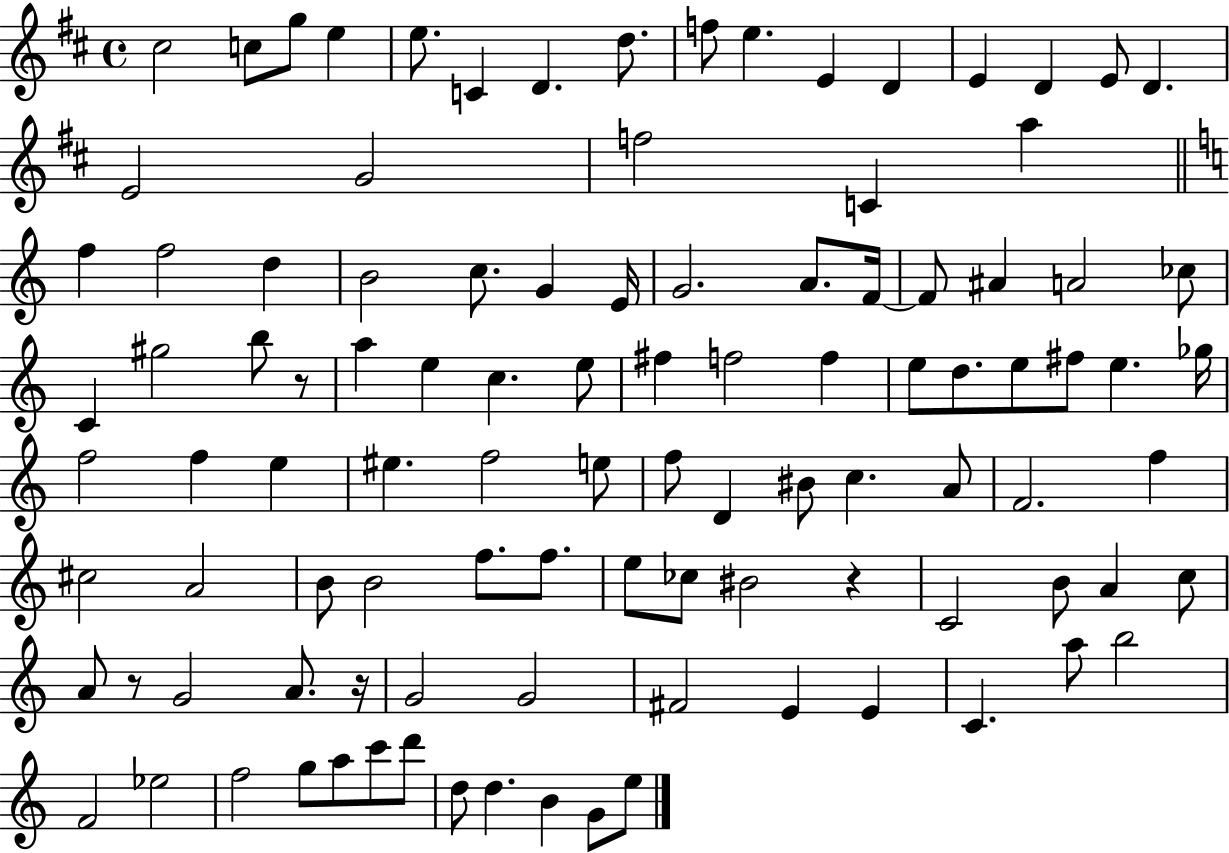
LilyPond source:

{
  \clef treble
  \time 4/4
  \defaultTimeSignature
  \key d \major
  cis''2 c''8 g''8 e''4 | e''8. c'4 d'4. d''8. | f''8 e''4. e'4 d'4 | e'4 d'4 e'8 d'4. | \break e'2 g'2 | f''2 c'4 a''4 | \bar "||" \break \key c \major f''4 f''2 d''4 | b'2 c''8. g'4 e'16 | g'2. a'8. f'16~ | f'8 ais'4 a'2 ces''8 | \break c'4 gis''2 b''8 r8 | a''4 e''4 c''4. e''8 | fis''4 f''2 f''4 | e''8 d''8. e''8 fis''8 e''4. ges''16 | \break f''2 f''4 e''4 | eis''4. f''2 e''8 | f''8 d'4 bis'8 c''4. a'8 | f'2. f''4 | \break cis''2 a'2 | b'8 b'2 f''8. f''8. | e''8 ces''8 bis'2 r4 | c'2 b'8 a'4 c''8 | \break a'8 r8 g'2 a'8. r16 | g'2 g'2 | fis'2 e'4 e'4 | c'4. a''8 b''2 | \break f'2 ees''2 | f''2 g''8 a''8 c'''8 d'''8 | d''8 d''4. b'4 g'8 e''8 | \bar "|."
}